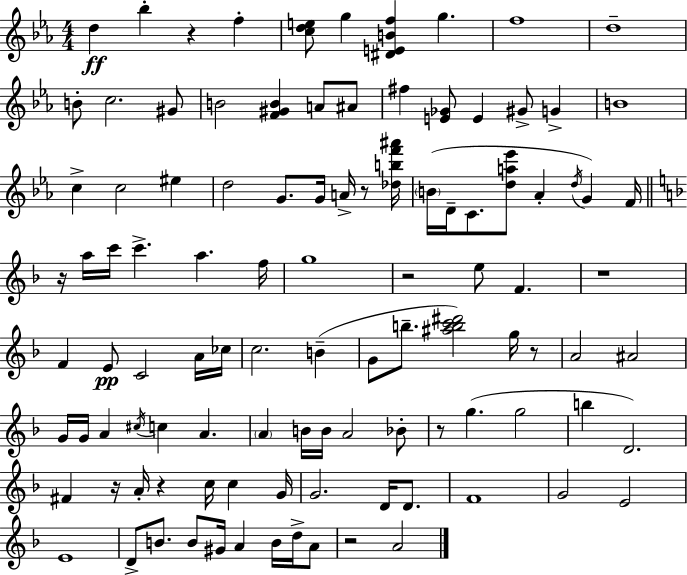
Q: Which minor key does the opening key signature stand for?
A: C minor